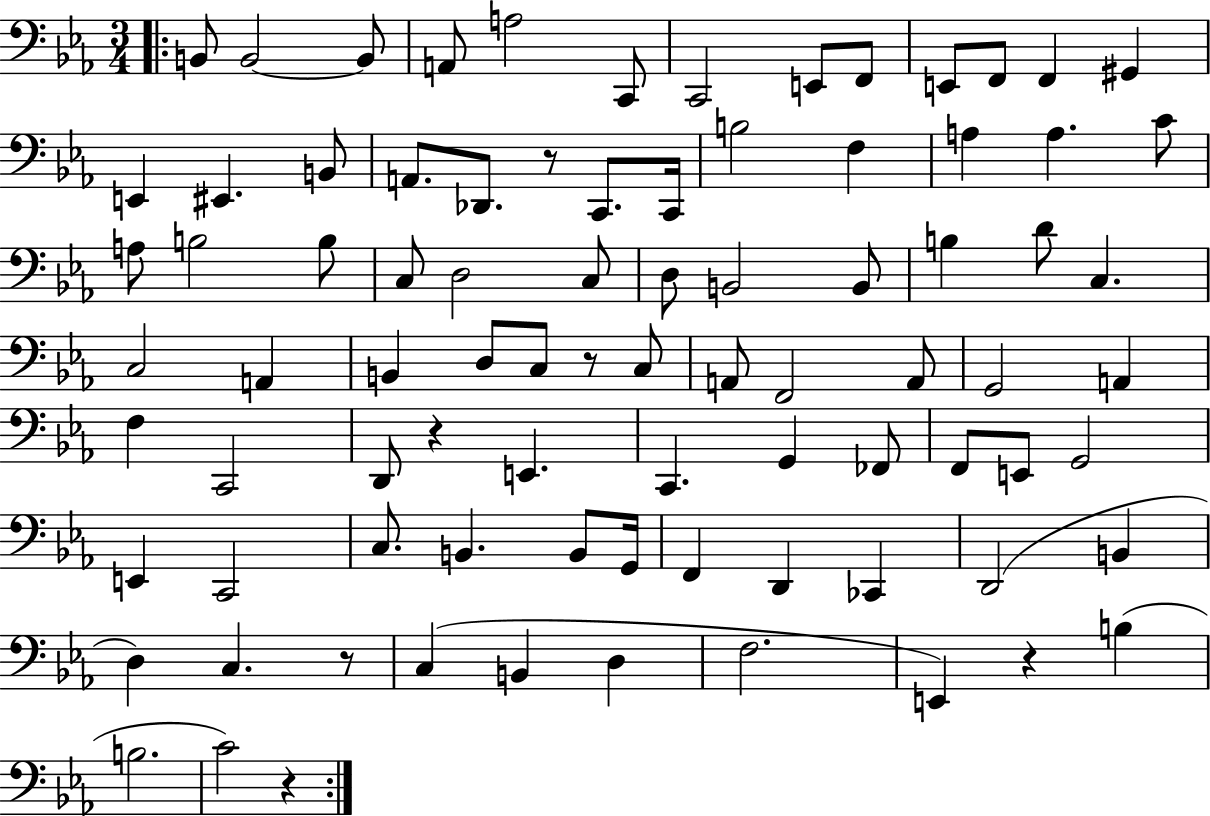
{
  \clef bass
  \numericTimeSignature
  \time 3/4
  \key ees \major
  \repeat volta 2 { \bar ".|:" b,8 b,2~ b,8 | a,8 a2 c,8 | c,2 e,8 f,8 | e,8 f,8 f,4 gis,4 | \break e,4 eis,4. b,8 | a,8. des,8. r8 c,8. c,16 | b2 f4 | a4 a4. c'8 | \break a8 b2 b8 | c8 d2 c8 | d8 b,2 b,8 | b4 d'8 c4. | \break c2 a,4 | b,4 d8 c8 r8 c8 | a,8 f,2 a,8 | g,2 a,4 | \break f4 c,2 | d,8 r4 e,4. | c,4. g,4 fes,8 | f,8 e,8 g,2 | \break e,4 c,2 | c8. b,4. b,8 g,16 | f,4 d,4 ces,4 | d,2( b,4 | \break d4) c4. r8 | c4( b,4 d4 | f2. | e,4) r4 b4( | \break b2. | c'2) r4 | }
}